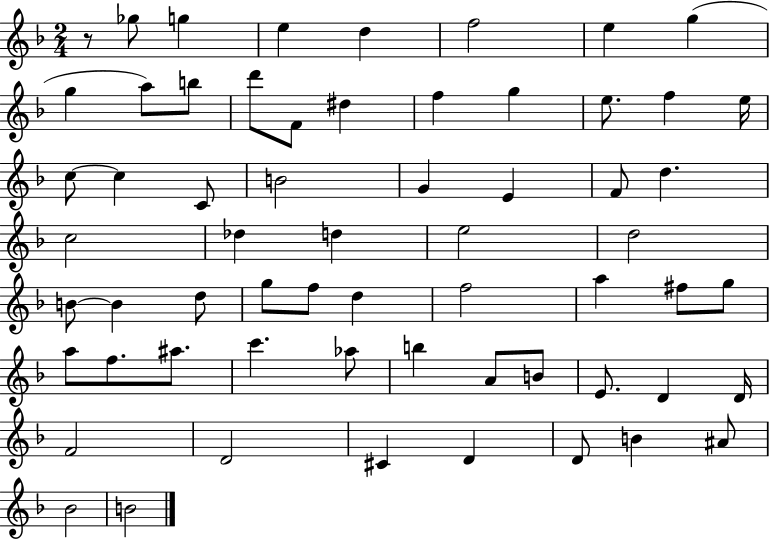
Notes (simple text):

R/e Gb5/e G5/q E5/q D5/q F5/h E5/q G5/q G5/q A5/e B5/e D6/e F4/e D#5/q F5/q G5/q E5/e. F5/q E5/s C5/e C5/q C4/e B4/h G4/q E4/q F4/e D5/q. C5/h Db5/q D5/q E5/h D5/h B4/e B4/q D5/e G5/e F5/e D5/q F5/h A5/q F#5/e G5/e A5/e F5/e. A#5/e. C6/q. Ab5/e B5/q A4/e B4/e E4/e. D4/q D4/s F4/h D4/h C#4/q D4/q D4/e B4/q A#4/e Bb4/h B4/h